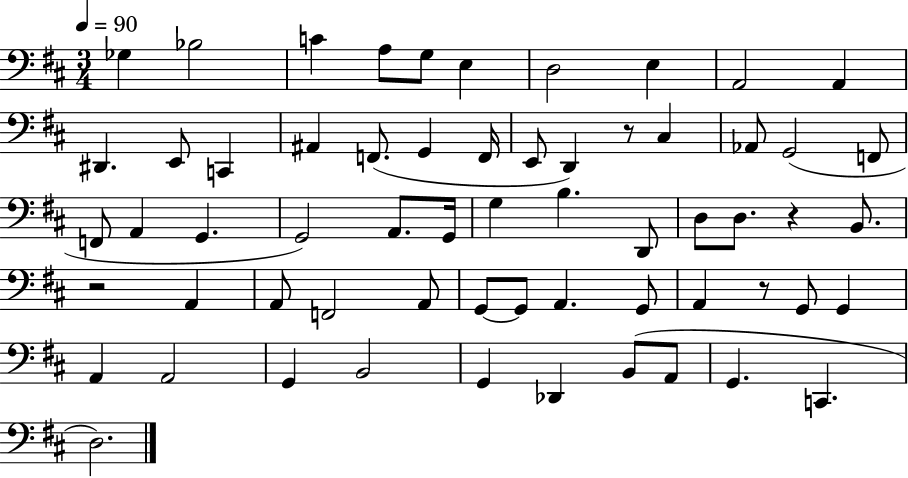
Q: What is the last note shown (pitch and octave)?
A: D3